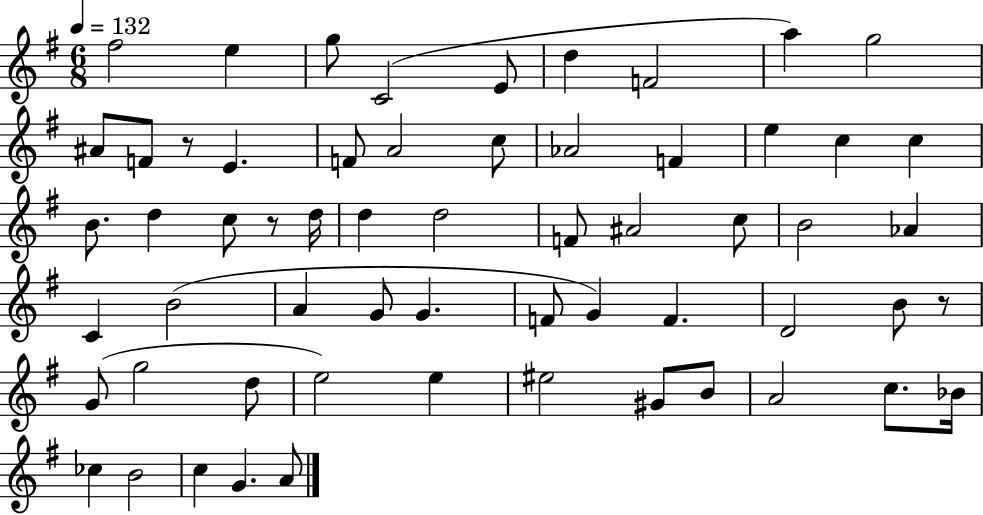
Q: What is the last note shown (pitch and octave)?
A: A4